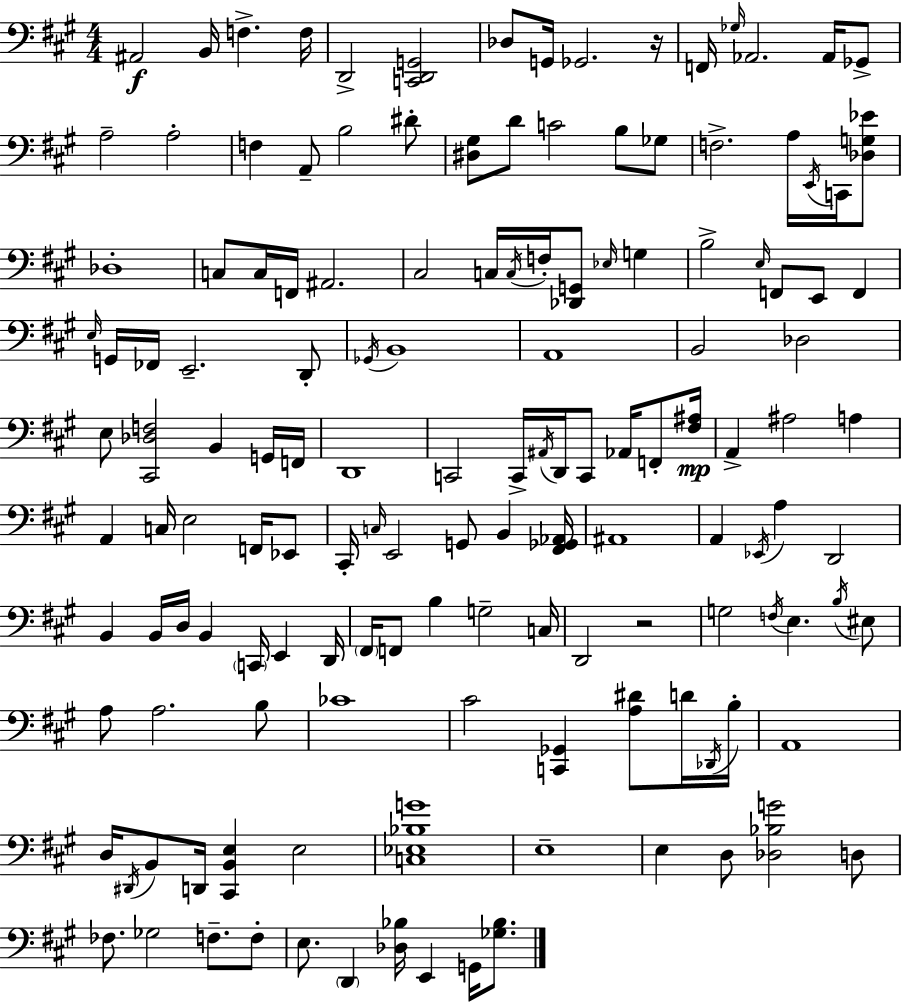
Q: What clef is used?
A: bass